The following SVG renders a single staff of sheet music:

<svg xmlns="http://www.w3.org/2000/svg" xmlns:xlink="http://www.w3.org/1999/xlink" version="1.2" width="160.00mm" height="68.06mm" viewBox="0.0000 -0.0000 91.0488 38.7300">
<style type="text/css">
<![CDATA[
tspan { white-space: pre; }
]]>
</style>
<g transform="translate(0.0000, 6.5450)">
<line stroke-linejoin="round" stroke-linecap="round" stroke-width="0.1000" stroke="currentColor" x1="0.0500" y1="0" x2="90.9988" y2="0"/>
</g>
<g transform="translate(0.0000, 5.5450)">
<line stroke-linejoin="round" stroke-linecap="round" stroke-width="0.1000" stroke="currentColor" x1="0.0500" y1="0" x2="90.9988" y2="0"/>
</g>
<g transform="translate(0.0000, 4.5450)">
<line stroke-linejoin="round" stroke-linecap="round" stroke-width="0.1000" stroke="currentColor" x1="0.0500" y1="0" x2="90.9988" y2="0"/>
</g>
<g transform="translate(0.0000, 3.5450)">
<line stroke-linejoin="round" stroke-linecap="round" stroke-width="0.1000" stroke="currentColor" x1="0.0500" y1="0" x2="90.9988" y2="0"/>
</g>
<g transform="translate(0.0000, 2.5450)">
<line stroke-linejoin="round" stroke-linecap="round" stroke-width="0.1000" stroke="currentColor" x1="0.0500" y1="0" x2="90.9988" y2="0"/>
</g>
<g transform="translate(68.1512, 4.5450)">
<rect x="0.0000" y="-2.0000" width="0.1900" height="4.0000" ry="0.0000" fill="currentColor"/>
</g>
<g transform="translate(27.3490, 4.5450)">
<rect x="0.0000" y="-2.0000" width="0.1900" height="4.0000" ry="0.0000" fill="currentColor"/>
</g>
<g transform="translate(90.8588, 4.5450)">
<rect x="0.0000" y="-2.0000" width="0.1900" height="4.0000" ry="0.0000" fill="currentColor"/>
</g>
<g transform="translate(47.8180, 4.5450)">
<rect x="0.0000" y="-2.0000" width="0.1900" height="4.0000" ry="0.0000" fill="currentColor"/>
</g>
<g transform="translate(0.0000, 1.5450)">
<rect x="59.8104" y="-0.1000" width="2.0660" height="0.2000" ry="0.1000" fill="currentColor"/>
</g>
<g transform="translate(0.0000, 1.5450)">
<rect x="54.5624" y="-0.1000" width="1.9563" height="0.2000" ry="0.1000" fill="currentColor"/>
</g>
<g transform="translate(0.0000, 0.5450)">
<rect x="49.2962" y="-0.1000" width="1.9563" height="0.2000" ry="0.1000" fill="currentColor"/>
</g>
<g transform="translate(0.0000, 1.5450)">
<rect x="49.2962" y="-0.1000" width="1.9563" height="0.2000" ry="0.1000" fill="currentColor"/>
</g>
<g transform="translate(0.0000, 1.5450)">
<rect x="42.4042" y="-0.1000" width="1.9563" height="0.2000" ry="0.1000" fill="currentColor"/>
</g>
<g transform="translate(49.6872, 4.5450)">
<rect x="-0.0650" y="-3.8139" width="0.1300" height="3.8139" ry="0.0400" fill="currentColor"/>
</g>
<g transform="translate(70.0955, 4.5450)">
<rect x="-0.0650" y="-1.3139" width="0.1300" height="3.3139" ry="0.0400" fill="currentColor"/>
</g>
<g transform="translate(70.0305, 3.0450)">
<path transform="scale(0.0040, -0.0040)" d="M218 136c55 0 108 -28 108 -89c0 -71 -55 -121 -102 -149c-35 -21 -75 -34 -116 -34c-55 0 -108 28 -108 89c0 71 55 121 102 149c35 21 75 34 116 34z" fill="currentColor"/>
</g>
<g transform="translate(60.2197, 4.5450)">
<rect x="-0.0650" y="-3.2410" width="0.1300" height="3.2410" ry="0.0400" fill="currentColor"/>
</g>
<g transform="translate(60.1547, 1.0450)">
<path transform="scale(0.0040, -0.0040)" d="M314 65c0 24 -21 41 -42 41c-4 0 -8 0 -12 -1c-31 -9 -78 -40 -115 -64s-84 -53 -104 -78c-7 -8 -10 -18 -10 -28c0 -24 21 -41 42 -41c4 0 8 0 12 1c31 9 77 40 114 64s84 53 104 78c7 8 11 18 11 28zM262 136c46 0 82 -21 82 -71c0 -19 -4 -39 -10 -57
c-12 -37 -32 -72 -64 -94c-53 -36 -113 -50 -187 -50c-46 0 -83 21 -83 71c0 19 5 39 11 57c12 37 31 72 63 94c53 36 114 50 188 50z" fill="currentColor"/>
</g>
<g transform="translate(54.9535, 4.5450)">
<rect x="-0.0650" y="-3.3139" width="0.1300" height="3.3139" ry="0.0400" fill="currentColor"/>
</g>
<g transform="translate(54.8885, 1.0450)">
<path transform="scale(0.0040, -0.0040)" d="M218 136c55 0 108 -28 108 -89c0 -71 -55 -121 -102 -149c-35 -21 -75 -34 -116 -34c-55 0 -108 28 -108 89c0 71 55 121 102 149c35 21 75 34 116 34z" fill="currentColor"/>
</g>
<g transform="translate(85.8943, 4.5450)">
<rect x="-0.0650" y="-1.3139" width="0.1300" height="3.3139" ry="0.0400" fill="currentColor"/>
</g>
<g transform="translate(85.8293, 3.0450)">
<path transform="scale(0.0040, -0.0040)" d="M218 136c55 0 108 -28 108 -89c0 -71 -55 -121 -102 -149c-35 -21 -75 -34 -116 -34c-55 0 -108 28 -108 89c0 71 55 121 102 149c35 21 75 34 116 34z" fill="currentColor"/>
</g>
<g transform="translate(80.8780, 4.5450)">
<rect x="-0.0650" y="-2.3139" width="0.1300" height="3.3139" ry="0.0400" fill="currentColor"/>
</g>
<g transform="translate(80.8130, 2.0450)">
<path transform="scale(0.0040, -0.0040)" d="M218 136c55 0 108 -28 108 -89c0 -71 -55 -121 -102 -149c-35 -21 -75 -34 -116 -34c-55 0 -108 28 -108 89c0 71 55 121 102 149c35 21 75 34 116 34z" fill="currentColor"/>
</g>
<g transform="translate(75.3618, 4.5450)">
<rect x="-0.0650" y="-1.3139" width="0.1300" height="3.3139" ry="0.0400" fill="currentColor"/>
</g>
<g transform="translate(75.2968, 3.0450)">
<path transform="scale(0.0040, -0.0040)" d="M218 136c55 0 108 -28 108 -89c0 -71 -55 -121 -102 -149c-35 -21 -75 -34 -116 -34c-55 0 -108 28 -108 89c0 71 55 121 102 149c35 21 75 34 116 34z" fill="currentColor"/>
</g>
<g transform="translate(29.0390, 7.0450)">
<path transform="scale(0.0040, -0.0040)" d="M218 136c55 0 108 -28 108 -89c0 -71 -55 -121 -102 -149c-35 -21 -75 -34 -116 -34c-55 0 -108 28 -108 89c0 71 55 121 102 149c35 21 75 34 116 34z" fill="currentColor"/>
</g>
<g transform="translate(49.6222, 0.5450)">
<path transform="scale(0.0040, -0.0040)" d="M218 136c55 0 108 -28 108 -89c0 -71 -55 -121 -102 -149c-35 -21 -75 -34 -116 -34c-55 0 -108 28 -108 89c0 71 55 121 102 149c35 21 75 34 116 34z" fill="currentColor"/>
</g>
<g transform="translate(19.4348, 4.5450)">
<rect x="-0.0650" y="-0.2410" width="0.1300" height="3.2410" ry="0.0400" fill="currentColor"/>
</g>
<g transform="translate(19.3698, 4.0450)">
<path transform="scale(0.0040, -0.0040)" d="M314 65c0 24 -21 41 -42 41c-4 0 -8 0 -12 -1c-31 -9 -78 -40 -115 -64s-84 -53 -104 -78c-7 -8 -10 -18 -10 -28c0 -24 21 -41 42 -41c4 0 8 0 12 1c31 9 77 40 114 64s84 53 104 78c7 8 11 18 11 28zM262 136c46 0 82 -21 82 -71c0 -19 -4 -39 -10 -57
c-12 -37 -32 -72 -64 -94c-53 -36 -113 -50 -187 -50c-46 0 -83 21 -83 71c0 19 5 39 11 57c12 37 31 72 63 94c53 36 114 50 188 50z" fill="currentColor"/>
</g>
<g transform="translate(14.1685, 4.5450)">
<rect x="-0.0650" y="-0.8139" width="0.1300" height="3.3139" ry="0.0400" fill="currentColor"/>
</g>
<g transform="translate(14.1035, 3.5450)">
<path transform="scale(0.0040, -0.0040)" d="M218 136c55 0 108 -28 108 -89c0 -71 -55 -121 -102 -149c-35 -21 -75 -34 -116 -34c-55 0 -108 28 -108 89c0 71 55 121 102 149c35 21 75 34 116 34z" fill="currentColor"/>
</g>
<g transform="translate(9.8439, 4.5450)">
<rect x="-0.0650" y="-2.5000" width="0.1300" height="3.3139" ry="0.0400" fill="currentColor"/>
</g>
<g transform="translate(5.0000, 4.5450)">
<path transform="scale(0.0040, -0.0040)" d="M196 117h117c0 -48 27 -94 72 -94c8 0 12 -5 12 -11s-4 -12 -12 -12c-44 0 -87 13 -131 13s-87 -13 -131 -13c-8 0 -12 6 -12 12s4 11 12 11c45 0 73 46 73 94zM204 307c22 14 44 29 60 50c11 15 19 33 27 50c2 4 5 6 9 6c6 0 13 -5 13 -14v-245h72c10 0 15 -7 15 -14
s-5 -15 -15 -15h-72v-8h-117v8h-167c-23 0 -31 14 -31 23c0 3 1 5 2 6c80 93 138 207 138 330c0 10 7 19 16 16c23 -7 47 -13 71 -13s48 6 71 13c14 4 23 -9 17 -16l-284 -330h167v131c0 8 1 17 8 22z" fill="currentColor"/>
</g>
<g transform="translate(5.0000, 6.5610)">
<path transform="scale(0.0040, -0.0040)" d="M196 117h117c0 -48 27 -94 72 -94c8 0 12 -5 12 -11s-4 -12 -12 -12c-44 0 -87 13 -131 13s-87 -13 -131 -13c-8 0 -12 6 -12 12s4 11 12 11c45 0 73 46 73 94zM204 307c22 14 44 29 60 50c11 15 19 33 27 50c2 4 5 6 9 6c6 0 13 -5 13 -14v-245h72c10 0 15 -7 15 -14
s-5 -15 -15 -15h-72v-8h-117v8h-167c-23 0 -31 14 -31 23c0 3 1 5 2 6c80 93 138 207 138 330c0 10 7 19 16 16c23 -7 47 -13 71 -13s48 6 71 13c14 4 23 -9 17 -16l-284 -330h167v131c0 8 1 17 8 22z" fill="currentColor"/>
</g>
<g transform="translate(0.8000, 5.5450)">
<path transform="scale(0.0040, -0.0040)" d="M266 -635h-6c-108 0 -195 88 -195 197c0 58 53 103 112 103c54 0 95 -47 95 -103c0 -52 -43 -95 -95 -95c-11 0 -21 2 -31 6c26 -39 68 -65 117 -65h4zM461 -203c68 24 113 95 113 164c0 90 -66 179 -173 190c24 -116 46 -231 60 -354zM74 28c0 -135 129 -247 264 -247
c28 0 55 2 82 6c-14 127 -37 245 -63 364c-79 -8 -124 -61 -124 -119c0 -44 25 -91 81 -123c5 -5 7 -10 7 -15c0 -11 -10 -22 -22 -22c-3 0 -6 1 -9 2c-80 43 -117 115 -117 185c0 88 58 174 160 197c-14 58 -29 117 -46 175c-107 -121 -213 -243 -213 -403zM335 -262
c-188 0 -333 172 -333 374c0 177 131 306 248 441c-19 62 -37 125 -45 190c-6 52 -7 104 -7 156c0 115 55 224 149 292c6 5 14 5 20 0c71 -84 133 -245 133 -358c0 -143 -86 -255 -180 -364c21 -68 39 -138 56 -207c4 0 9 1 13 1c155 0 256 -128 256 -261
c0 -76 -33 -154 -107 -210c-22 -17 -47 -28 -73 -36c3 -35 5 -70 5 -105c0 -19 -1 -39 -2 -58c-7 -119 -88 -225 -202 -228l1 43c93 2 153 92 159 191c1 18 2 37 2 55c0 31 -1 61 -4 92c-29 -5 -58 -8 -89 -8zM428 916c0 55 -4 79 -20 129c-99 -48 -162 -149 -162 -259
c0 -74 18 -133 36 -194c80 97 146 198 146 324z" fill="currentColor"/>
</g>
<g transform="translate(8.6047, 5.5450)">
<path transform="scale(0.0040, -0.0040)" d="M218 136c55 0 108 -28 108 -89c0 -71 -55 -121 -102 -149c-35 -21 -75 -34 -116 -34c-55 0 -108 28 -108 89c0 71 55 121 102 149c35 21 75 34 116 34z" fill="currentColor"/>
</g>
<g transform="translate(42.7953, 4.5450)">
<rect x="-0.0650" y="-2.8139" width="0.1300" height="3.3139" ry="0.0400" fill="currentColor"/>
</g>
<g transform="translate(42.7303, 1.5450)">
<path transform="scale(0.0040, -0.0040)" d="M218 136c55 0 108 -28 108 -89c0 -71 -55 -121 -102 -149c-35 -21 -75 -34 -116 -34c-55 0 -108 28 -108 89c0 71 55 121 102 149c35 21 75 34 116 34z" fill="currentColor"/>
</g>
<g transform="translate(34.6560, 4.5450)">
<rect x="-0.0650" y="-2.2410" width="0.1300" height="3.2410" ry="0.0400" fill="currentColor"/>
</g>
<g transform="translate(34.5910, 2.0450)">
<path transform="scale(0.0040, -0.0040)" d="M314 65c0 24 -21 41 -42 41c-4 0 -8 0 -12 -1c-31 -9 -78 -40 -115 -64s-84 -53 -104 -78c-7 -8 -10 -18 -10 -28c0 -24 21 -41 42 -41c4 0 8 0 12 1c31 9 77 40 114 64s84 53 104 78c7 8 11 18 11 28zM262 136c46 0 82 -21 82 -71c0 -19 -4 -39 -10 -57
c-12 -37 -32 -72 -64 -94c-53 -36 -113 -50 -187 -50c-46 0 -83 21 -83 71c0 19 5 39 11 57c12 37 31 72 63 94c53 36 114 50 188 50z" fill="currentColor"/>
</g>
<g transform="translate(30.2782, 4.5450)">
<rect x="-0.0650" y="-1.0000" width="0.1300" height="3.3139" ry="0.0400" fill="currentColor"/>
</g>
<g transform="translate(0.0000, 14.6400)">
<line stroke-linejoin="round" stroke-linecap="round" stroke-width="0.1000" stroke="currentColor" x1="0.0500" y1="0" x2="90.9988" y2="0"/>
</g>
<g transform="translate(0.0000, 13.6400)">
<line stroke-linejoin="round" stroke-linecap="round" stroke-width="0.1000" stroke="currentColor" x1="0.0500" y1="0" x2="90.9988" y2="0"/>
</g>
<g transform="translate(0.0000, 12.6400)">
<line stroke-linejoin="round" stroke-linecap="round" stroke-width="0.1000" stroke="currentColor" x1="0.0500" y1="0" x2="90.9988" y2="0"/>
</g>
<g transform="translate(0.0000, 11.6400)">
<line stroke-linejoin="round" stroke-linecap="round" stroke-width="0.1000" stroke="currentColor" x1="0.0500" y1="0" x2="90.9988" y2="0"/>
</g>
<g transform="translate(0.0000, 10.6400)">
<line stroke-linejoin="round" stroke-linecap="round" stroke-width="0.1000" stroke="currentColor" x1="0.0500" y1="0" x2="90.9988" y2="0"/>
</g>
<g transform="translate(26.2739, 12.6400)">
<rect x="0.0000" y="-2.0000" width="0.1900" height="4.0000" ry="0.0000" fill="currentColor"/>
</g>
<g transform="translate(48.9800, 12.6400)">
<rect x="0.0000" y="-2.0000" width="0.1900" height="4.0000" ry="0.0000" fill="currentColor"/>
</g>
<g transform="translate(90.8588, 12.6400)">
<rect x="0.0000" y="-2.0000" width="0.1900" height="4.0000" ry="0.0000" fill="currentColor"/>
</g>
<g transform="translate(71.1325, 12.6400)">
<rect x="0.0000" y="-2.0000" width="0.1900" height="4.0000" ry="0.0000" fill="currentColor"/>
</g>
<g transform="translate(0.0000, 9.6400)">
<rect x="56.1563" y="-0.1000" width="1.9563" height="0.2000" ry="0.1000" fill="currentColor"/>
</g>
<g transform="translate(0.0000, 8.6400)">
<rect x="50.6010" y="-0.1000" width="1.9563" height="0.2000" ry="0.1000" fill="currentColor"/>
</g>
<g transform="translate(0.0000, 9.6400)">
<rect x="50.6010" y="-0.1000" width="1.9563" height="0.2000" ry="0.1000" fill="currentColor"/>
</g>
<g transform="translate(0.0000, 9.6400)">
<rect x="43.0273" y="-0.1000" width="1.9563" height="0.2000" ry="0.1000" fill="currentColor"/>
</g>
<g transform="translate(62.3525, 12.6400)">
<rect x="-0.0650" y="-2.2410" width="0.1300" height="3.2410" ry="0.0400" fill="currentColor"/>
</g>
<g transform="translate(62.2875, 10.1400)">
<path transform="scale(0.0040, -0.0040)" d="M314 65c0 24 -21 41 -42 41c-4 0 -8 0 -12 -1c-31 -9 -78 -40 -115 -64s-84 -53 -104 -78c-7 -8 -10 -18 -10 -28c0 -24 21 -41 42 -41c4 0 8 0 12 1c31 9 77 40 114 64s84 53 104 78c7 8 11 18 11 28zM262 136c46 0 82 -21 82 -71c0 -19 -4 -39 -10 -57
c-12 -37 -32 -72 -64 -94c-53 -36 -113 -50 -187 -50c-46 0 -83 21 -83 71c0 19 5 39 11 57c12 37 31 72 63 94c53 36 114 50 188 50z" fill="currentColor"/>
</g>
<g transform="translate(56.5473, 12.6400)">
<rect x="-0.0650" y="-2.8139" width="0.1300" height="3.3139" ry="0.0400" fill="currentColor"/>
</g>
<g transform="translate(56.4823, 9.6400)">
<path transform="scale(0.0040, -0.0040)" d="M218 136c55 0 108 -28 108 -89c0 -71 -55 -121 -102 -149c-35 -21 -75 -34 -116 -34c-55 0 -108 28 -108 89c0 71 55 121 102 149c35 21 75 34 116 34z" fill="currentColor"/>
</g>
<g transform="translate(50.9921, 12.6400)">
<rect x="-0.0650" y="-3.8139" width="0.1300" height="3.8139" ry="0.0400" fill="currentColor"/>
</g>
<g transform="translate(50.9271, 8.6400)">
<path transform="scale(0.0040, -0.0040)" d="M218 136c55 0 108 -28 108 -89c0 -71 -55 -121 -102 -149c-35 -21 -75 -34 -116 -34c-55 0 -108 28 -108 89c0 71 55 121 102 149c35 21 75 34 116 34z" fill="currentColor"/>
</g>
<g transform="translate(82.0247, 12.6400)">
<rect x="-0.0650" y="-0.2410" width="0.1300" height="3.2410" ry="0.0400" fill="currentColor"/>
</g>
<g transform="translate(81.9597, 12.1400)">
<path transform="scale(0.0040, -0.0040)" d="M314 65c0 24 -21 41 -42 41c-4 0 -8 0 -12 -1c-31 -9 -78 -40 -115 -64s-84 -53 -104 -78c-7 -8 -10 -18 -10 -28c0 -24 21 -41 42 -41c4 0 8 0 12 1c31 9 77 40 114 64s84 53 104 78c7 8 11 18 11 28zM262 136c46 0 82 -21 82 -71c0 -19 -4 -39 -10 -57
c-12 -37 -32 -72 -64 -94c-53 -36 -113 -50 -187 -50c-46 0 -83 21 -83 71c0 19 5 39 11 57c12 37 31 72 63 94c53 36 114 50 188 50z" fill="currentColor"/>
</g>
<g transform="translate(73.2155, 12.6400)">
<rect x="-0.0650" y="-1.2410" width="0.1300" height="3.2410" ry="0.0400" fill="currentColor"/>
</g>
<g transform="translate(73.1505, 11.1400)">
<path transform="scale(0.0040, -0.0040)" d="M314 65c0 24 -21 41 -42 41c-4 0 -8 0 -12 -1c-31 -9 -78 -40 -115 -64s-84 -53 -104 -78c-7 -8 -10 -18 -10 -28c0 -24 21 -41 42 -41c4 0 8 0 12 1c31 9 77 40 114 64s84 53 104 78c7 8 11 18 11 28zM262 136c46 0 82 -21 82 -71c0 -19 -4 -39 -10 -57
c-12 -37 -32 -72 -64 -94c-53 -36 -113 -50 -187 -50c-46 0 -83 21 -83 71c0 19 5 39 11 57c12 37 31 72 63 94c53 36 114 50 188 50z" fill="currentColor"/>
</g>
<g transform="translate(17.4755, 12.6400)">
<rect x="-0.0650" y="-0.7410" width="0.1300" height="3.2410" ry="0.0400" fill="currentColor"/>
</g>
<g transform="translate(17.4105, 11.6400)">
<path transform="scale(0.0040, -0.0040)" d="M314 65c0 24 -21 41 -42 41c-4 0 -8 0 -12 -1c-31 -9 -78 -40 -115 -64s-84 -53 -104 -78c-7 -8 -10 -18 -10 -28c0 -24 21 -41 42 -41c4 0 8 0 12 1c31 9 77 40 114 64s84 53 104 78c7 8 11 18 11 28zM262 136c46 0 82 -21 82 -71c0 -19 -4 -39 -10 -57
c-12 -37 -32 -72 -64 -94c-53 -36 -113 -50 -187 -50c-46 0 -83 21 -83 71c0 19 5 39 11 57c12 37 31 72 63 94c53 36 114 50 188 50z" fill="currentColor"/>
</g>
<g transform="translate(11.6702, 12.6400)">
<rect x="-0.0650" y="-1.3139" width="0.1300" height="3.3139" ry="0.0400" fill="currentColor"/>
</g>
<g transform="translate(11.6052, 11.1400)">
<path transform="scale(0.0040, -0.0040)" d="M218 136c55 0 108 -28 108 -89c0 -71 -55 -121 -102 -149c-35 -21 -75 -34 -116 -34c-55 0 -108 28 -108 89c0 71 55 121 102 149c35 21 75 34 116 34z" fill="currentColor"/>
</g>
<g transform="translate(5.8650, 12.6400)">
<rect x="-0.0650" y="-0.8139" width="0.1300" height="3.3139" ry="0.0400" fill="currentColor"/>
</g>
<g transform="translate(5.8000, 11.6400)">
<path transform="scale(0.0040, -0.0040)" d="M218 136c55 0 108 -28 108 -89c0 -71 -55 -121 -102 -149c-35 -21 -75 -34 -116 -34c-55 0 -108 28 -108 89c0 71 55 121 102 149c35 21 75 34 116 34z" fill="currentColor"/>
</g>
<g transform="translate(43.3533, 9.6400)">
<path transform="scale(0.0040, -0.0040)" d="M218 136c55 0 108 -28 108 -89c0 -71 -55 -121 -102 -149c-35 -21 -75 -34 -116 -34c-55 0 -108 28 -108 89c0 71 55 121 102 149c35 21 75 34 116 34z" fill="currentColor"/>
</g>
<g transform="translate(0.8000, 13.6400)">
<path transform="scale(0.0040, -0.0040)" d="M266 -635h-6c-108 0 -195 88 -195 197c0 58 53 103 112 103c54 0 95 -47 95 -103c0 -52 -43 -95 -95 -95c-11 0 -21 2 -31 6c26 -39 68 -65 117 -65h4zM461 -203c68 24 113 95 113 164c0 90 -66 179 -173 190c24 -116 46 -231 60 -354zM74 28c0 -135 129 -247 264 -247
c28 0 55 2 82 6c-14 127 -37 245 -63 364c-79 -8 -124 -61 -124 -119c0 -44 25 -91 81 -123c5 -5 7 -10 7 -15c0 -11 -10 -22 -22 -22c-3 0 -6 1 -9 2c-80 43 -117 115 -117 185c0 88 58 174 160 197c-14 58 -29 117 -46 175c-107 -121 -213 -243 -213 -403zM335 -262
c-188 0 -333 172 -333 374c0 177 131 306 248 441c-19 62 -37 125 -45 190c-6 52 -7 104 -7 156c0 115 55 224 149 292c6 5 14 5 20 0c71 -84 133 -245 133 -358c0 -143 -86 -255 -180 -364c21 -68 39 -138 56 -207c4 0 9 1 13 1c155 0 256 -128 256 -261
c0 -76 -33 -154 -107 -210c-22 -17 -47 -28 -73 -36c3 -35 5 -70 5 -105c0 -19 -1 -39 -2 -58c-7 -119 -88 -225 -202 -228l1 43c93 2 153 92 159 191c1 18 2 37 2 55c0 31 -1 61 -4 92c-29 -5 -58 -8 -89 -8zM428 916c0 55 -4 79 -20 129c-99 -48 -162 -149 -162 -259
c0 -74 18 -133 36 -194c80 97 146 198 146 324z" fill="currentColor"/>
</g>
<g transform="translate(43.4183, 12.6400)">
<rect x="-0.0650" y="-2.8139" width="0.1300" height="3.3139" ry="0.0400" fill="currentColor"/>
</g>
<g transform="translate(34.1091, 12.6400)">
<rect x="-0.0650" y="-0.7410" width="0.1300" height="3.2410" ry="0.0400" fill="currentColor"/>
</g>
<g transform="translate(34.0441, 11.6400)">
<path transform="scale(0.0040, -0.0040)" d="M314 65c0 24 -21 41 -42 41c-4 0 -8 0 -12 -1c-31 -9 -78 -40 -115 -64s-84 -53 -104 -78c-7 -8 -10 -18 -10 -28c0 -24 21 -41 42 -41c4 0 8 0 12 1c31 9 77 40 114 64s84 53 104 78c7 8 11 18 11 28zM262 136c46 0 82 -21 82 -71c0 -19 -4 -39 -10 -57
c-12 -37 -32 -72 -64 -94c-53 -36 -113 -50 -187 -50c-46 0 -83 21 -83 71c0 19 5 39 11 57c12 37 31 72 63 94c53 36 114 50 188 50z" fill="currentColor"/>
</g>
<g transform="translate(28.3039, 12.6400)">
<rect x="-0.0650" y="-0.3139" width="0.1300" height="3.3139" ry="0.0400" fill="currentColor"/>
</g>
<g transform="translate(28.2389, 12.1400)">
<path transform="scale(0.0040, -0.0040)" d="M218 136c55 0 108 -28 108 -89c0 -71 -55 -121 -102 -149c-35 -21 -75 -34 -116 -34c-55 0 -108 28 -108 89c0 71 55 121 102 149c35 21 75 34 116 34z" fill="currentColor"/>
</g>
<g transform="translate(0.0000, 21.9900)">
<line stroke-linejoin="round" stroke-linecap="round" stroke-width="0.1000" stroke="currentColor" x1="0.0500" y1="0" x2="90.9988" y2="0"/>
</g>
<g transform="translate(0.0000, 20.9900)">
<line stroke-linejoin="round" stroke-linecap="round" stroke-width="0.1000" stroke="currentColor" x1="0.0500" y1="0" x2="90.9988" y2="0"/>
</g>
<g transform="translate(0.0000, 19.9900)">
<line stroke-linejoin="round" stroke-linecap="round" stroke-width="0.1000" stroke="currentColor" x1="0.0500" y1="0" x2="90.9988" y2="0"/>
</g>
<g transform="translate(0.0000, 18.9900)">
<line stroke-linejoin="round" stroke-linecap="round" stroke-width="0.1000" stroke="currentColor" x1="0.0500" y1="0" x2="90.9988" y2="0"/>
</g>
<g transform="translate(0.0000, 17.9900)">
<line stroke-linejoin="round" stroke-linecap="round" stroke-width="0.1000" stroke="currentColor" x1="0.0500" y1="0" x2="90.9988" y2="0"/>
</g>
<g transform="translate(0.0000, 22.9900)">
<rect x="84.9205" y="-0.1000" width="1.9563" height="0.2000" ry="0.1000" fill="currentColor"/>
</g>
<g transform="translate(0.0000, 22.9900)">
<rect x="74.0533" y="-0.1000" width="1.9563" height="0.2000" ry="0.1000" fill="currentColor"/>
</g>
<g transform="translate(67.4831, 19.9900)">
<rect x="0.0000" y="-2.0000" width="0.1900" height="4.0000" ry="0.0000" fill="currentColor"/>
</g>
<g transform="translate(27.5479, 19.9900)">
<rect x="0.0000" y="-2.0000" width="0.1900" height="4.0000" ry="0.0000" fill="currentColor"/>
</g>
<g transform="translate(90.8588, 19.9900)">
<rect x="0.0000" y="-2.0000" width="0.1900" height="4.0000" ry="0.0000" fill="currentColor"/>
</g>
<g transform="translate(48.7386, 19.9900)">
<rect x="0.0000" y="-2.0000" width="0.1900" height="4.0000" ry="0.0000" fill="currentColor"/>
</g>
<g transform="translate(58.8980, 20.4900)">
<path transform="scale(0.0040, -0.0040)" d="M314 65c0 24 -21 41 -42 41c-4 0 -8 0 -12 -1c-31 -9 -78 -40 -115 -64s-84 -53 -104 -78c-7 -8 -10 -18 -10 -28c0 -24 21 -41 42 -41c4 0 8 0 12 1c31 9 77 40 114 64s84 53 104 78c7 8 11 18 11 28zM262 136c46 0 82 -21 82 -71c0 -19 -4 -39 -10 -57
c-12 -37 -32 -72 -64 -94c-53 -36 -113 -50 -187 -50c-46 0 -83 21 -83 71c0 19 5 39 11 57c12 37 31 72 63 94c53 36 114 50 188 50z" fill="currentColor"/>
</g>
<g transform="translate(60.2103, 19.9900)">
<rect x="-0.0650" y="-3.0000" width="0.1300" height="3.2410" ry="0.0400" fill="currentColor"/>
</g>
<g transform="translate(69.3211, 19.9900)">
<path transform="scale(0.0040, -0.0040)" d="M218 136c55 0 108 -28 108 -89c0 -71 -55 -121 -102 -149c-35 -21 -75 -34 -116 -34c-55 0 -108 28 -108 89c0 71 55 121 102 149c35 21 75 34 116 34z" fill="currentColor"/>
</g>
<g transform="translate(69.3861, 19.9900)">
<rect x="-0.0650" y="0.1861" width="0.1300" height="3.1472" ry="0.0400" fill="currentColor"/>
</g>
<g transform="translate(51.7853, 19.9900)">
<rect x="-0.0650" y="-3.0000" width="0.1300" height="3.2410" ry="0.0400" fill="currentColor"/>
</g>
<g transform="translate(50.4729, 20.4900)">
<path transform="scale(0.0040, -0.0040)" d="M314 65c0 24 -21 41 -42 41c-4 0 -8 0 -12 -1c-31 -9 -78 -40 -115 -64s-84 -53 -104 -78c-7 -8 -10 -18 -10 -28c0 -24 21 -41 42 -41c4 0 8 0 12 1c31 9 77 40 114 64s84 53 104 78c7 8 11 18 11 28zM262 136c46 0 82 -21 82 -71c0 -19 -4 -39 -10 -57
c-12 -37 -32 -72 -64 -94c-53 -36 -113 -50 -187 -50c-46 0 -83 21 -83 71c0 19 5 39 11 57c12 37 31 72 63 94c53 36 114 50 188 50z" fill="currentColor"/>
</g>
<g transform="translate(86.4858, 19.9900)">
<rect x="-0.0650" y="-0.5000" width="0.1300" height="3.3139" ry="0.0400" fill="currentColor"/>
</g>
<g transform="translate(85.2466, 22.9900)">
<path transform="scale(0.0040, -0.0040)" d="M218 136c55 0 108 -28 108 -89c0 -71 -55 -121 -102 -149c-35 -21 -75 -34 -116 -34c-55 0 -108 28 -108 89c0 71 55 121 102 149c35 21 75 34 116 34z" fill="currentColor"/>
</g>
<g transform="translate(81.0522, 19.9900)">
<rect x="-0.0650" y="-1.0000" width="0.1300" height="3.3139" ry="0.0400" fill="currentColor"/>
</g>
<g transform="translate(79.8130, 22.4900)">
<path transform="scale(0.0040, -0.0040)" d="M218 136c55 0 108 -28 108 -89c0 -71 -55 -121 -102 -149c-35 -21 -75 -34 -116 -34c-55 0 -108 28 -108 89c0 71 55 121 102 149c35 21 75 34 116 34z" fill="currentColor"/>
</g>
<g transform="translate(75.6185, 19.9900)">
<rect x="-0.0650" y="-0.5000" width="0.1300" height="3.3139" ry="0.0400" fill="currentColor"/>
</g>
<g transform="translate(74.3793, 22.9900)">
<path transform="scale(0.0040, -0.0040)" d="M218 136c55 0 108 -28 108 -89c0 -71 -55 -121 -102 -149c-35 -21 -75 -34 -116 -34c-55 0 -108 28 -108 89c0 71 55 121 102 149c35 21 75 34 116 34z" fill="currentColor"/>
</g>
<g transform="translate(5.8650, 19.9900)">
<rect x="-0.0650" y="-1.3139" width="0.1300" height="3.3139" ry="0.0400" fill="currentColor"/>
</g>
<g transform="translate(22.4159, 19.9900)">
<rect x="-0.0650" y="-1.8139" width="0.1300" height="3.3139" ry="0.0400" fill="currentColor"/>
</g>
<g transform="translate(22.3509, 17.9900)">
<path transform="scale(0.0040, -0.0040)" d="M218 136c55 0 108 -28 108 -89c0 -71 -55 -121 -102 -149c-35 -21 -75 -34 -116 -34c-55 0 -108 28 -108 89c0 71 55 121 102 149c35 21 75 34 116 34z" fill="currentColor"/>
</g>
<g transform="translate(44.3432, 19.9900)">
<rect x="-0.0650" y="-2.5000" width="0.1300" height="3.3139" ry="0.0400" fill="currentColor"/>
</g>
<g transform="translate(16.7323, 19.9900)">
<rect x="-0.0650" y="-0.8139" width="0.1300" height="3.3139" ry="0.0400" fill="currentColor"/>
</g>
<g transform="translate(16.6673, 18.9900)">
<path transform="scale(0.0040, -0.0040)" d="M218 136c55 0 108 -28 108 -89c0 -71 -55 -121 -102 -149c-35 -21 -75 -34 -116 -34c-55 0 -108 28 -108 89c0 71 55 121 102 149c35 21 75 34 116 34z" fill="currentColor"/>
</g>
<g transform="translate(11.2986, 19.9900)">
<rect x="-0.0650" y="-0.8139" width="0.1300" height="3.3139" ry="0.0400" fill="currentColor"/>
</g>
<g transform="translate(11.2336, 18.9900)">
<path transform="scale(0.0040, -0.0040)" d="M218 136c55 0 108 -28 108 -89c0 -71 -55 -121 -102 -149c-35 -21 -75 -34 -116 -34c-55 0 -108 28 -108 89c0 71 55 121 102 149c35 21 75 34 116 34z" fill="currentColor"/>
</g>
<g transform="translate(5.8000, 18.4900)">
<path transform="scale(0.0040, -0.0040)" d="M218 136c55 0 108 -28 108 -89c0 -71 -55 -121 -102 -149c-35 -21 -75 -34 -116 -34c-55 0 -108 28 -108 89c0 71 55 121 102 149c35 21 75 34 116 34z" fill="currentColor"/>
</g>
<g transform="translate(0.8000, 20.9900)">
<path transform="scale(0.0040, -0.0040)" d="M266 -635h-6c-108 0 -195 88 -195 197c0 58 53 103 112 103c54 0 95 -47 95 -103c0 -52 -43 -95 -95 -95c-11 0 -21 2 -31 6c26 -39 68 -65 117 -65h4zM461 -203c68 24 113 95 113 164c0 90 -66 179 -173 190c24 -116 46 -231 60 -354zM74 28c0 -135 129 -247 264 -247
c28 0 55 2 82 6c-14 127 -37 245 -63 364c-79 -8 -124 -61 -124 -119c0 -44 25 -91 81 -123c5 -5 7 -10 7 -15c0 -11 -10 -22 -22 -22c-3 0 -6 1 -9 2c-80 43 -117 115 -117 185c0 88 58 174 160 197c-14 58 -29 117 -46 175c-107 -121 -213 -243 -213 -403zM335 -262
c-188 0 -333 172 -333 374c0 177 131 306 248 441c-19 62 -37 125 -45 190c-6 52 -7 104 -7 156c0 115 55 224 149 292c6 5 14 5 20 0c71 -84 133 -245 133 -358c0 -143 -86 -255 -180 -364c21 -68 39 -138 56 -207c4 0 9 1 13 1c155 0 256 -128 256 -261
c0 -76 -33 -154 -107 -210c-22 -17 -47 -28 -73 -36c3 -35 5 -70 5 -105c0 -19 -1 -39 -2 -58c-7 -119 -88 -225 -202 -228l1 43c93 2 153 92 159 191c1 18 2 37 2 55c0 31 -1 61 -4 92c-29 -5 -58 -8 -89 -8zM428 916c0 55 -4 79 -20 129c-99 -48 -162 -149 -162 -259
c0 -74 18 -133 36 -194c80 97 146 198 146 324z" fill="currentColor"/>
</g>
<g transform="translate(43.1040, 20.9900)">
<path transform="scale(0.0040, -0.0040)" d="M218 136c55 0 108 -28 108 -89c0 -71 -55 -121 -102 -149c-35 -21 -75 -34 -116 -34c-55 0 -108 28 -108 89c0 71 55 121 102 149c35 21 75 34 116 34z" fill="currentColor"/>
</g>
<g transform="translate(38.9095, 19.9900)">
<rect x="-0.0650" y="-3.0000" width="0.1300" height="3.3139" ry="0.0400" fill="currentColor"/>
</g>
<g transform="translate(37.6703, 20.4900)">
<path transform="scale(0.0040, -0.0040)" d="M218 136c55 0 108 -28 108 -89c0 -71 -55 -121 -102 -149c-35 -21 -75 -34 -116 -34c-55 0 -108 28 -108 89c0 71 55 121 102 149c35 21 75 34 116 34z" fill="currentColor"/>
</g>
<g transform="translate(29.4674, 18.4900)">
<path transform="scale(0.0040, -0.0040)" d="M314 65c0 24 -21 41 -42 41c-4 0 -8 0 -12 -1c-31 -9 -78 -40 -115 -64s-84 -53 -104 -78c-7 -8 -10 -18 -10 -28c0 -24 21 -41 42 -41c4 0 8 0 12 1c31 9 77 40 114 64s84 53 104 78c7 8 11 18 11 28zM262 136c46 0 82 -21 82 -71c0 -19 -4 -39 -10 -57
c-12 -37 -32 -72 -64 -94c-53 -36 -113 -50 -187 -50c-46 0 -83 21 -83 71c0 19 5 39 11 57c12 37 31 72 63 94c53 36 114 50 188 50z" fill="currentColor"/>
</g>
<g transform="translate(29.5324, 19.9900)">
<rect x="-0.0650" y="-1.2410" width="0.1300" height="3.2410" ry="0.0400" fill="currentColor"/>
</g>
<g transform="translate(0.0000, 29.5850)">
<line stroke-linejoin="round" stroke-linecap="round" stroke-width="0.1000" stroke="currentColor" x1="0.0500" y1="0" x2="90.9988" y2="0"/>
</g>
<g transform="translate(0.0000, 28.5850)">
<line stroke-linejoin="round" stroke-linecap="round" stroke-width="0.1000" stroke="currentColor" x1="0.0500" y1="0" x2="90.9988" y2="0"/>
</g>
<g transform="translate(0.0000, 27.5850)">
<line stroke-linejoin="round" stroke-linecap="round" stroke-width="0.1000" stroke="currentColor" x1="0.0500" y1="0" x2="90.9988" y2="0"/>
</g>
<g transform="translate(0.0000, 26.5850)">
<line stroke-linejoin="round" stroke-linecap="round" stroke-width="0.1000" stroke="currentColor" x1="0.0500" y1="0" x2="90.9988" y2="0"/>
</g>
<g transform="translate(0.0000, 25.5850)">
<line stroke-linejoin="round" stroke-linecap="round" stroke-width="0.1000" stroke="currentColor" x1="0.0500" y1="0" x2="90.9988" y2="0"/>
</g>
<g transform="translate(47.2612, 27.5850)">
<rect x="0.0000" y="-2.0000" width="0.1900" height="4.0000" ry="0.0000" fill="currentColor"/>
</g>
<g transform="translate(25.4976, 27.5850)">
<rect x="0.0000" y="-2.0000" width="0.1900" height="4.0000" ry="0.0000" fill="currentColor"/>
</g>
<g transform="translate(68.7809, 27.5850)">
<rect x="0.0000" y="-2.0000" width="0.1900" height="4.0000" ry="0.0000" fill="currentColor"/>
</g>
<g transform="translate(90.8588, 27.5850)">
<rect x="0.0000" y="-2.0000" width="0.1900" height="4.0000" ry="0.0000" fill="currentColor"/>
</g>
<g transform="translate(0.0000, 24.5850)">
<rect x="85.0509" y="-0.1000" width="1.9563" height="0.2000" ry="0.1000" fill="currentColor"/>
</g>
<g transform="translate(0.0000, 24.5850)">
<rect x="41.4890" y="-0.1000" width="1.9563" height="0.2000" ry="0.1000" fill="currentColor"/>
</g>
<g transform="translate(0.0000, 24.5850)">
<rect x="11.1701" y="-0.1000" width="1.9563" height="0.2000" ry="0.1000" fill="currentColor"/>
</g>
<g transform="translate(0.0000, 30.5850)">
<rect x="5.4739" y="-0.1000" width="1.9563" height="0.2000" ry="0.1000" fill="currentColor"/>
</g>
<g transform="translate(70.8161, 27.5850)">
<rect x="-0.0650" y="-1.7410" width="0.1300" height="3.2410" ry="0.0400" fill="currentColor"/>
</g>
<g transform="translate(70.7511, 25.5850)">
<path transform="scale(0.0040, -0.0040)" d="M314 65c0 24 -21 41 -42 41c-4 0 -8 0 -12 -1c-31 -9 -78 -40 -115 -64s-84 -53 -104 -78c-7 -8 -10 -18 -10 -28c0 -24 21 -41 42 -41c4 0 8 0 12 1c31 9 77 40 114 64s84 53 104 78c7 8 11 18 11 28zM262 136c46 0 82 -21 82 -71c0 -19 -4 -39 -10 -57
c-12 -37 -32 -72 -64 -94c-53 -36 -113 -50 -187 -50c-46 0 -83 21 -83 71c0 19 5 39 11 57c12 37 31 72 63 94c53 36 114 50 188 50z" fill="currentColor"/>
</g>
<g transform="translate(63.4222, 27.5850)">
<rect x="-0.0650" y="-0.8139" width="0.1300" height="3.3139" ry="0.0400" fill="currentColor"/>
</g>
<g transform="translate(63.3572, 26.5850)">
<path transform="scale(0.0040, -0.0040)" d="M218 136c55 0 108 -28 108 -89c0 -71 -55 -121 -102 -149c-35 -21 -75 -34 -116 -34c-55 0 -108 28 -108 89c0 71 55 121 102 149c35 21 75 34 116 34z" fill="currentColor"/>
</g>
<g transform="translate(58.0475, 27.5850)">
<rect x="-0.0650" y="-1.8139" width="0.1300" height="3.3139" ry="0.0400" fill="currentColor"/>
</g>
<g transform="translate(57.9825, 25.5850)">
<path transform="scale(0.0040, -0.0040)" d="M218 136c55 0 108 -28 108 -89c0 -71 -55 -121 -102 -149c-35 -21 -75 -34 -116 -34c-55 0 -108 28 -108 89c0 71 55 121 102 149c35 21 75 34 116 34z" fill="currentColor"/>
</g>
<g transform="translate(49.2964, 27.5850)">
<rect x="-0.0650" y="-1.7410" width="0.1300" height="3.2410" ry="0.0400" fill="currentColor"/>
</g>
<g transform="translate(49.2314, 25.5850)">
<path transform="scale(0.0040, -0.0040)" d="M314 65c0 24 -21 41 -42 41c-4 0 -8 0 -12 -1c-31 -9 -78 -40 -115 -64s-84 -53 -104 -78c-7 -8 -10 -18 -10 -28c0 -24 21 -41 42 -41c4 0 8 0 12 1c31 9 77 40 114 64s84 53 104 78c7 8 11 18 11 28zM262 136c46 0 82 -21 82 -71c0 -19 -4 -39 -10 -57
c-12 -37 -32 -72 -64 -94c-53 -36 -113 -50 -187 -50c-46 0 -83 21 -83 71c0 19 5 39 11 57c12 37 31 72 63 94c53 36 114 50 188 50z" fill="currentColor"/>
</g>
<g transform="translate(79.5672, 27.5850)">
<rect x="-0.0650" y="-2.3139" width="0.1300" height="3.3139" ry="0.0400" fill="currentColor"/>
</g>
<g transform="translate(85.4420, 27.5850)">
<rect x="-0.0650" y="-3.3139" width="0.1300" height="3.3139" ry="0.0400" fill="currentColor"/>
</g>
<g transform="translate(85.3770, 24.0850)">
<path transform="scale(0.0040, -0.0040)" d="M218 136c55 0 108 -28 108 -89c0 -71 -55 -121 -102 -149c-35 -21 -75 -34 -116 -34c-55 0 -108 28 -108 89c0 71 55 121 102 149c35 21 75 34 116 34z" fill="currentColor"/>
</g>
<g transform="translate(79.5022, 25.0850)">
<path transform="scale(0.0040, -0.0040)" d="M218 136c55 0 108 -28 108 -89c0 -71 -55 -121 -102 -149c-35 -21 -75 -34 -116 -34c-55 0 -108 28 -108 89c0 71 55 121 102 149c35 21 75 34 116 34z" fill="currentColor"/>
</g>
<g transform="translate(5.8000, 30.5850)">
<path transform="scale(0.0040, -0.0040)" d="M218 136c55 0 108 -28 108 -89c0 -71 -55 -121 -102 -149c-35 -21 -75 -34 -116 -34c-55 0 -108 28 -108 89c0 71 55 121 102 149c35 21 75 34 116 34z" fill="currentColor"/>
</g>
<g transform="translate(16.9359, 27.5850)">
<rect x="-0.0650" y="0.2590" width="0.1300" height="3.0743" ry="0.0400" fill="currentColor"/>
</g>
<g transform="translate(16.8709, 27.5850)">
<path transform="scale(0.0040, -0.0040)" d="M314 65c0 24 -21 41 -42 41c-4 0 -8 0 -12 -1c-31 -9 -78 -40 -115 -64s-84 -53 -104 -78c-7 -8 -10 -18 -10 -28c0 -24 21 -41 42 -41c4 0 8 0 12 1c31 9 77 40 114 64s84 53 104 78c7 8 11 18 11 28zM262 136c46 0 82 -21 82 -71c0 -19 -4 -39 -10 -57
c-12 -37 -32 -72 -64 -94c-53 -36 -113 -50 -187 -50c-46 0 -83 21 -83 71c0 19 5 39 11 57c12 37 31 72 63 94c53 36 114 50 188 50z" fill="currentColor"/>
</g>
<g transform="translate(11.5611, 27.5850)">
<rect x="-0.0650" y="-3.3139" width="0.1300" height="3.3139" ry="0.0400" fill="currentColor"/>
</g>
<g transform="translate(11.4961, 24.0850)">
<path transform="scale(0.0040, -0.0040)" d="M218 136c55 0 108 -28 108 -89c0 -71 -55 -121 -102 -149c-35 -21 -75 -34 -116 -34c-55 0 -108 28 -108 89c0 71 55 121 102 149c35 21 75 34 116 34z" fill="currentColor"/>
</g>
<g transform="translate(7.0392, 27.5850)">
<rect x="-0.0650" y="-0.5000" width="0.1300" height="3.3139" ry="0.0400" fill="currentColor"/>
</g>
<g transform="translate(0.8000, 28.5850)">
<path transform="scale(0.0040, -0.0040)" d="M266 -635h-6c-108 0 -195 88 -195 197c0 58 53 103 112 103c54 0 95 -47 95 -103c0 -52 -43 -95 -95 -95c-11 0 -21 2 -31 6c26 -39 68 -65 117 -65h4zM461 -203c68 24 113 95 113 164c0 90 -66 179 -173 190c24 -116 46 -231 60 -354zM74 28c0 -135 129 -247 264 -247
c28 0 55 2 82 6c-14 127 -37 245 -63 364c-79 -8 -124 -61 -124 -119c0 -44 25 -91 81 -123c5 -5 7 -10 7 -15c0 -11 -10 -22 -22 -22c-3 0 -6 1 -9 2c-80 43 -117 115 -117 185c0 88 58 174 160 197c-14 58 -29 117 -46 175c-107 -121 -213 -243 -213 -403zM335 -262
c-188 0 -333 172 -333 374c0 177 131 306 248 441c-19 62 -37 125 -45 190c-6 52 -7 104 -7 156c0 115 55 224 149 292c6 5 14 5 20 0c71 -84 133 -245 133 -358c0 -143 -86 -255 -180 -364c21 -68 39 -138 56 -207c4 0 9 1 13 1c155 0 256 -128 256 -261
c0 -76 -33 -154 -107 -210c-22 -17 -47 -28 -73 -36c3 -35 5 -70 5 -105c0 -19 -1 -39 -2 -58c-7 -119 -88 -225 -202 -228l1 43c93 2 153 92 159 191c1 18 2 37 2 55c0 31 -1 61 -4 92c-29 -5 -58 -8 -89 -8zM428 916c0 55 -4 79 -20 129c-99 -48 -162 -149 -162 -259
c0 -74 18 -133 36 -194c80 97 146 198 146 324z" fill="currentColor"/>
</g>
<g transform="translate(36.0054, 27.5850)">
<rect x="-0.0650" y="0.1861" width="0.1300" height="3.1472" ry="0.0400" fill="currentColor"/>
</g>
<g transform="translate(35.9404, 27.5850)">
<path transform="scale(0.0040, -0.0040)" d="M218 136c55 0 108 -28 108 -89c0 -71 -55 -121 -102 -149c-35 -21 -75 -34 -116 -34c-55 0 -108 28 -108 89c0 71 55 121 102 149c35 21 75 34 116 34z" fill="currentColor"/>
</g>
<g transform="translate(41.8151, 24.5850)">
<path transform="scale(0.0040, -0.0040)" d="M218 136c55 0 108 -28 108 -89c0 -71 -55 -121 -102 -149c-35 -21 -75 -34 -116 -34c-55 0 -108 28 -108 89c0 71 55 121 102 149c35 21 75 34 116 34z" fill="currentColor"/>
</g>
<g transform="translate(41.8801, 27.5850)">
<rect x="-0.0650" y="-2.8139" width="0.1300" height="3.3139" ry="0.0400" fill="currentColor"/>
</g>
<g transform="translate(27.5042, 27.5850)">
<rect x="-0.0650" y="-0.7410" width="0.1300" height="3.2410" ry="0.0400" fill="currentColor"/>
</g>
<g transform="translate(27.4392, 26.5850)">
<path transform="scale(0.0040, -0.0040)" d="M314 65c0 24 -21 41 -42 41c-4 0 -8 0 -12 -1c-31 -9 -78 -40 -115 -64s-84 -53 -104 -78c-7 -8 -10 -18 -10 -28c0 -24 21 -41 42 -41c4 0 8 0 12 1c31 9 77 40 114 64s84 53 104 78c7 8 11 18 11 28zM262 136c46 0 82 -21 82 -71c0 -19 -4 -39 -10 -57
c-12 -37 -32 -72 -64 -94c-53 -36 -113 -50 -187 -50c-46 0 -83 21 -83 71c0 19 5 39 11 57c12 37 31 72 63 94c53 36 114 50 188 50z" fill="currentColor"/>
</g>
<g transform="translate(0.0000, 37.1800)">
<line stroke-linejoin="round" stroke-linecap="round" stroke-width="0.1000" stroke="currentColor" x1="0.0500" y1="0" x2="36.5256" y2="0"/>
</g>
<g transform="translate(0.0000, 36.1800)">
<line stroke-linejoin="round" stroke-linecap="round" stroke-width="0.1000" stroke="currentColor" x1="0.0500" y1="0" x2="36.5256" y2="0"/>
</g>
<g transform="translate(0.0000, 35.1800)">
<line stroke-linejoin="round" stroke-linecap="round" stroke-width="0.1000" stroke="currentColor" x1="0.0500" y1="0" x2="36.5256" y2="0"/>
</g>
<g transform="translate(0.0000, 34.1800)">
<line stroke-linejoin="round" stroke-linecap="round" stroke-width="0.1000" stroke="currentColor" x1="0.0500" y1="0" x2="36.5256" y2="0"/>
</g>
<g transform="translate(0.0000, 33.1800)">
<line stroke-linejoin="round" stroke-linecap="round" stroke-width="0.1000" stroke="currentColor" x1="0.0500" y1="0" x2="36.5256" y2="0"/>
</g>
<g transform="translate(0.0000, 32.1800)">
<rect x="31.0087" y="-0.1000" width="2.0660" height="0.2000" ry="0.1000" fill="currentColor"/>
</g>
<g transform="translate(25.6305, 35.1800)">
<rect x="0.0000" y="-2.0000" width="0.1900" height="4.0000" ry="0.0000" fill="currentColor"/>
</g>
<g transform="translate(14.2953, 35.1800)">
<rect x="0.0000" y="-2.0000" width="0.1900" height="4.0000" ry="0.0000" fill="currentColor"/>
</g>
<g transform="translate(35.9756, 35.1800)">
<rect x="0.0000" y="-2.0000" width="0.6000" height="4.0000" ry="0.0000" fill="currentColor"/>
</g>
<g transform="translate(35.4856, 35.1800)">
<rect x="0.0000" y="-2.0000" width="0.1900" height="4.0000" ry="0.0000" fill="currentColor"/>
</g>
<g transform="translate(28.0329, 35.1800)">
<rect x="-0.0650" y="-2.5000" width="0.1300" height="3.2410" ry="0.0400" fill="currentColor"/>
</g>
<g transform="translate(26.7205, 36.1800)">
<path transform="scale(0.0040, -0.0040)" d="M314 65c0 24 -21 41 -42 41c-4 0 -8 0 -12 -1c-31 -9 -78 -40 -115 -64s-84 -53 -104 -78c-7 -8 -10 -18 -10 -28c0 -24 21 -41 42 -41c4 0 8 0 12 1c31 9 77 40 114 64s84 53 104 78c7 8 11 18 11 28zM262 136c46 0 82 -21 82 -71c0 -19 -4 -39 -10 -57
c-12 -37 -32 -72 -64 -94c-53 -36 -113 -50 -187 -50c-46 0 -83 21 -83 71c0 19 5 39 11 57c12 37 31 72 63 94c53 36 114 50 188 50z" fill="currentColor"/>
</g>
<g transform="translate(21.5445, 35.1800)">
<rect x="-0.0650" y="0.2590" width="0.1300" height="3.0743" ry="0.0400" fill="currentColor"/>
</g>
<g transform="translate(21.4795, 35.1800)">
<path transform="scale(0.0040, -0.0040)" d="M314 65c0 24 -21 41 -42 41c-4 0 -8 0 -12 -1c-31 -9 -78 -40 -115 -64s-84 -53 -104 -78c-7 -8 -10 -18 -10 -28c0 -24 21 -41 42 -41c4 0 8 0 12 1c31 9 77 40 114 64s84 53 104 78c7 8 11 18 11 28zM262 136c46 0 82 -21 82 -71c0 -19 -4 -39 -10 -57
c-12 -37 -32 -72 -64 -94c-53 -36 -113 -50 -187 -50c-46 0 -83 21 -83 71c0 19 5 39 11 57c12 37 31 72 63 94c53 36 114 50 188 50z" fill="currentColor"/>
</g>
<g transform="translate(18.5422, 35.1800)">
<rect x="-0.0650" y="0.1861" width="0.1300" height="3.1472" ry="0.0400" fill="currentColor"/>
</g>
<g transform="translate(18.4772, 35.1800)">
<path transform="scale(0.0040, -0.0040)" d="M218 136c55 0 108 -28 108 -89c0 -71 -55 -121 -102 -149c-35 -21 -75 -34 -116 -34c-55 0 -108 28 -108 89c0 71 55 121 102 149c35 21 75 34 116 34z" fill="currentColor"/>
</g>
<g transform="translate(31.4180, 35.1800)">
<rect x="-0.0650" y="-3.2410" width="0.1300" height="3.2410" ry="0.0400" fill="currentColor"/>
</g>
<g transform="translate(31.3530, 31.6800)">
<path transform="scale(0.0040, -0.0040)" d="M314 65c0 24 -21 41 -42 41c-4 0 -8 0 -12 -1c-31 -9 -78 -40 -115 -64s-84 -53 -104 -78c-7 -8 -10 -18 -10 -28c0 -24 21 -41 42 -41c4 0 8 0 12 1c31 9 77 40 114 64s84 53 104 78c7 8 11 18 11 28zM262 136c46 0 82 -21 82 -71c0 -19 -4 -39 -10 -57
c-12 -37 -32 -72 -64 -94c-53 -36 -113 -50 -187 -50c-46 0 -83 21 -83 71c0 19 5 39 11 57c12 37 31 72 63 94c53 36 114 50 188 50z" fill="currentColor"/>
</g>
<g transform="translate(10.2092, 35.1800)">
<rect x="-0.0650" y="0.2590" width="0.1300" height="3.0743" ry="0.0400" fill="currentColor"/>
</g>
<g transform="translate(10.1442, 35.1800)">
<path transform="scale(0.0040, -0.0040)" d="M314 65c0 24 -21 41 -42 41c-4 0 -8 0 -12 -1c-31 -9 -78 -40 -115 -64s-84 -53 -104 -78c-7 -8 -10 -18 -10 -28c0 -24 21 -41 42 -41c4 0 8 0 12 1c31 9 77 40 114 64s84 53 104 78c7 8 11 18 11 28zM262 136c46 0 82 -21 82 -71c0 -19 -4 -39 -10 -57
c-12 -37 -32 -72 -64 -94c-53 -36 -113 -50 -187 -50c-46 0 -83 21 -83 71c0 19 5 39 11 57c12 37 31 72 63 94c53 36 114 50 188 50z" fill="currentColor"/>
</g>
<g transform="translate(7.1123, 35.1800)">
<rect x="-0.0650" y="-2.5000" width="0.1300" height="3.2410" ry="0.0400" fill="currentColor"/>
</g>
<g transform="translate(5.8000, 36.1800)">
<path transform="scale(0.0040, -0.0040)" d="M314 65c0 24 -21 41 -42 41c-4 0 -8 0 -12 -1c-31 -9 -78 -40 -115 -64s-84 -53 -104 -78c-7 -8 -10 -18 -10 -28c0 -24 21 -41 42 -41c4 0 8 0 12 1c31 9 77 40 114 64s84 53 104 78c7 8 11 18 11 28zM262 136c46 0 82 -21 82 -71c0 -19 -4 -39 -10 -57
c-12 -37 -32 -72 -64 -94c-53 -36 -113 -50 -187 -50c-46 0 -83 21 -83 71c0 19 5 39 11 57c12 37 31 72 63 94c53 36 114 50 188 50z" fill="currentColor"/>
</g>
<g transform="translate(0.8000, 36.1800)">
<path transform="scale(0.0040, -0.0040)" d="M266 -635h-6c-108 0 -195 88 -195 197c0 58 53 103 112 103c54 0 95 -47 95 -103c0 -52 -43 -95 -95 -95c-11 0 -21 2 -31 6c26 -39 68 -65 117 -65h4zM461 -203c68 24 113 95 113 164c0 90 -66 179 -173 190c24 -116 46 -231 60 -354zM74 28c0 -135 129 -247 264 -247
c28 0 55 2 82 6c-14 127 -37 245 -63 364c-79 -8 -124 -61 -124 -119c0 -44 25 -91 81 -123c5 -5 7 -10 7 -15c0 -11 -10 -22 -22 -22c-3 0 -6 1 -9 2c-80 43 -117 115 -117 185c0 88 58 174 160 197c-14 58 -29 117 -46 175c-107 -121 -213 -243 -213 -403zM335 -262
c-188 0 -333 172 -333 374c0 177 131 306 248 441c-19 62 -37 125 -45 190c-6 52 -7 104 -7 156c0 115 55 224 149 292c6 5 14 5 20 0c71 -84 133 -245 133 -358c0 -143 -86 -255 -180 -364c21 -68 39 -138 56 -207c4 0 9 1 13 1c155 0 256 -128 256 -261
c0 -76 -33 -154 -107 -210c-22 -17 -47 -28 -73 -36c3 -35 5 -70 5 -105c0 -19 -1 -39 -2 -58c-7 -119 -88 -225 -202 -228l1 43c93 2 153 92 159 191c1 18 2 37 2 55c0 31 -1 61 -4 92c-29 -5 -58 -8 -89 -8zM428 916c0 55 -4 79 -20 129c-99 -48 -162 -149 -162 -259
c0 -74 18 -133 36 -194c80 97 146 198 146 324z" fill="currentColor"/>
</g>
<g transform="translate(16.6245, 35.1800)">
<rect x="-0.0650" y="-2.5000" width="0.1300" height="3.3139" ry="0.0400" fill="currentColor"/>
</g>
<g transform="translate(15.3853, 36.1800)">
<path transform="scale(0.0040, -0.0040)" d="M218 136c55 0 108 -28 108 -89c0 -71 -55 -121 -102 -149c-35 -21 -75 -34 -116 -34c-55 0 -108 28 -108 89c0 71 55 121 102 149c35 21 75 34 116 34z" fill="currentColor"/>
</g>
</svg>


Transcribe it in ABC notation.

X:1
T:
M:4/4
L:1/8
K:C
G2 d2 c4 | D2 g4 a2 | c'2 b2 b4 | e2 e2 g2 e2 |
d2 e2 d4 | c2 d4 a2 | c'2 a2 g4 | e4 c4 |
e2 d2 d2 f2 | e4 A2 G2 | A4 A4 | B2 C2 D2 C2 |
C2 b2 B4 | d4 B2 a2 | f4 f2 d2 | f4 g2 b2 |
G4 B4 | G2 B2 B4 | G4 b4 |]